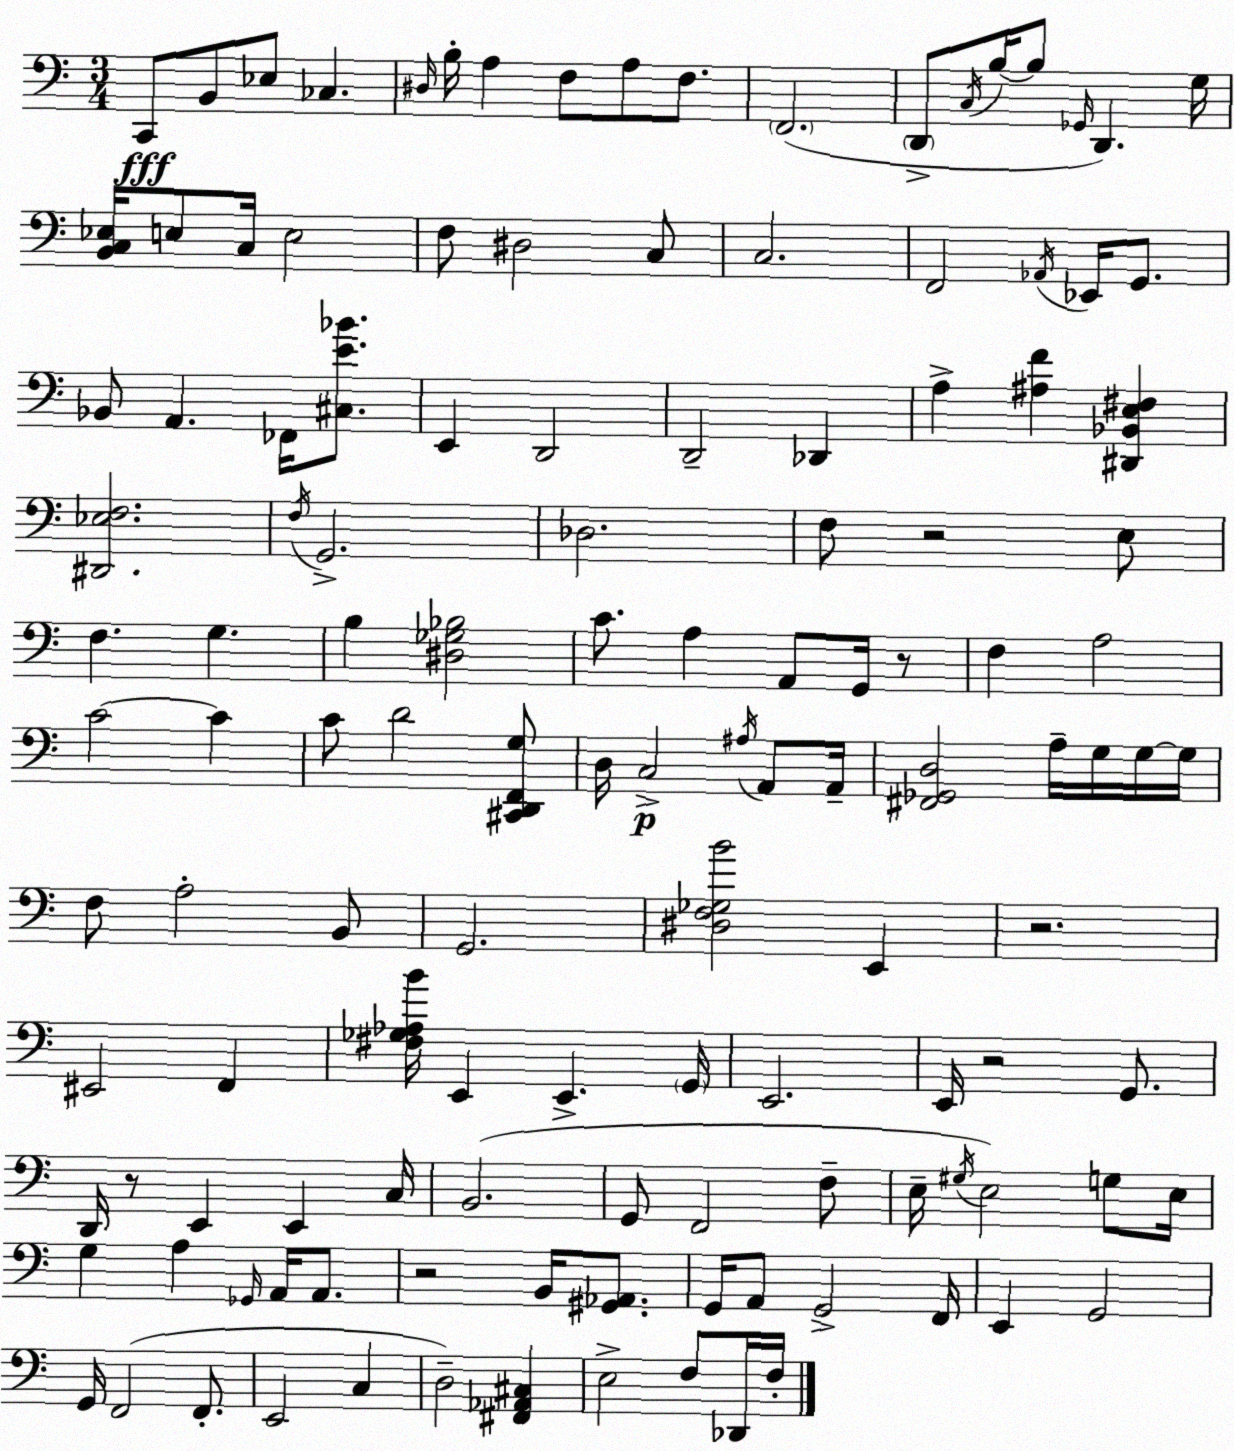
X:1
T:
M:3/4
L:1/8
K:C clef=bass
!fff!C,, B,, _E, _C,3 | {^D,/2} .B,/2 A,2 F, A, F,3/2 | (F,,6 | !accent!D,, {/C,/2} B,/2- B, {_G,,/2} D,,3) =G,/2 |
[B,,C,_E,]/2 =E, C,/2 =E,4 | F, ^D,4 C, | C,6 | F,,4 {/_A,,/2} _E,,/2 G,,3/2 |
_B,, A,,3 _F,,/2 [^C,E_B]3/2 | E,,2 D,,4 | !tenuto!D,,4 _D,,2 | !accent!A,2 [^A,F]2 [^D,,_B,,E,^F,]2 |
[^D,,_E,F,]6 | {/F,/2} !accent!G,,6 | _D,6 | F, z4 E, |
F,3 G,3 | B,2 [^D,_G,_B,]4 | C3/2 A,2 A,, G,,/2 z | F,2 A,4 |
C4- C2 | C D4 [^C,,D,,F,,G,] | D,/2 !p!!accent!C,4 {/^A,/2} =A,, !tenuto!=A,,/2 | [^F,,_G,,D,]4 !tenuto!A,/2 =G,/2 =G,/2- =G,/2 |
F, .A,4 B,, | G,,6 | [^D,F,_G,B]4 E,,2 | z6 |
^E,,4 F,,2 | [^F,_G,_A,B]/2 E,,2 !accent!E,,3 =G,,/2 | E,,6 | E,,/2 z4 G,,3/2 |
D,,/2 z E,,2 E,,2 C,/2 | (B,,6 | G,, F,,4 !tenuto!F, | !tenuto!E,/2 {/^G,/2} E,4) =G, E,/2 |
G,2 A,2 {_G,,/2} A,,/2 A,,3/2 | z4 B,,/2 [^G,,_A,,]3/2 | G,,/2 A,, !accent!G,,4 F,,/2 | E,,2 G,,4 |
G,,/2 (F,,4 .F,,3/2 | E,,4 C,2 | !tenuto!D,4) [^F,,_A,,^C,]2 | !accent!E,4 F, _D,,/2 .F,/2 |]